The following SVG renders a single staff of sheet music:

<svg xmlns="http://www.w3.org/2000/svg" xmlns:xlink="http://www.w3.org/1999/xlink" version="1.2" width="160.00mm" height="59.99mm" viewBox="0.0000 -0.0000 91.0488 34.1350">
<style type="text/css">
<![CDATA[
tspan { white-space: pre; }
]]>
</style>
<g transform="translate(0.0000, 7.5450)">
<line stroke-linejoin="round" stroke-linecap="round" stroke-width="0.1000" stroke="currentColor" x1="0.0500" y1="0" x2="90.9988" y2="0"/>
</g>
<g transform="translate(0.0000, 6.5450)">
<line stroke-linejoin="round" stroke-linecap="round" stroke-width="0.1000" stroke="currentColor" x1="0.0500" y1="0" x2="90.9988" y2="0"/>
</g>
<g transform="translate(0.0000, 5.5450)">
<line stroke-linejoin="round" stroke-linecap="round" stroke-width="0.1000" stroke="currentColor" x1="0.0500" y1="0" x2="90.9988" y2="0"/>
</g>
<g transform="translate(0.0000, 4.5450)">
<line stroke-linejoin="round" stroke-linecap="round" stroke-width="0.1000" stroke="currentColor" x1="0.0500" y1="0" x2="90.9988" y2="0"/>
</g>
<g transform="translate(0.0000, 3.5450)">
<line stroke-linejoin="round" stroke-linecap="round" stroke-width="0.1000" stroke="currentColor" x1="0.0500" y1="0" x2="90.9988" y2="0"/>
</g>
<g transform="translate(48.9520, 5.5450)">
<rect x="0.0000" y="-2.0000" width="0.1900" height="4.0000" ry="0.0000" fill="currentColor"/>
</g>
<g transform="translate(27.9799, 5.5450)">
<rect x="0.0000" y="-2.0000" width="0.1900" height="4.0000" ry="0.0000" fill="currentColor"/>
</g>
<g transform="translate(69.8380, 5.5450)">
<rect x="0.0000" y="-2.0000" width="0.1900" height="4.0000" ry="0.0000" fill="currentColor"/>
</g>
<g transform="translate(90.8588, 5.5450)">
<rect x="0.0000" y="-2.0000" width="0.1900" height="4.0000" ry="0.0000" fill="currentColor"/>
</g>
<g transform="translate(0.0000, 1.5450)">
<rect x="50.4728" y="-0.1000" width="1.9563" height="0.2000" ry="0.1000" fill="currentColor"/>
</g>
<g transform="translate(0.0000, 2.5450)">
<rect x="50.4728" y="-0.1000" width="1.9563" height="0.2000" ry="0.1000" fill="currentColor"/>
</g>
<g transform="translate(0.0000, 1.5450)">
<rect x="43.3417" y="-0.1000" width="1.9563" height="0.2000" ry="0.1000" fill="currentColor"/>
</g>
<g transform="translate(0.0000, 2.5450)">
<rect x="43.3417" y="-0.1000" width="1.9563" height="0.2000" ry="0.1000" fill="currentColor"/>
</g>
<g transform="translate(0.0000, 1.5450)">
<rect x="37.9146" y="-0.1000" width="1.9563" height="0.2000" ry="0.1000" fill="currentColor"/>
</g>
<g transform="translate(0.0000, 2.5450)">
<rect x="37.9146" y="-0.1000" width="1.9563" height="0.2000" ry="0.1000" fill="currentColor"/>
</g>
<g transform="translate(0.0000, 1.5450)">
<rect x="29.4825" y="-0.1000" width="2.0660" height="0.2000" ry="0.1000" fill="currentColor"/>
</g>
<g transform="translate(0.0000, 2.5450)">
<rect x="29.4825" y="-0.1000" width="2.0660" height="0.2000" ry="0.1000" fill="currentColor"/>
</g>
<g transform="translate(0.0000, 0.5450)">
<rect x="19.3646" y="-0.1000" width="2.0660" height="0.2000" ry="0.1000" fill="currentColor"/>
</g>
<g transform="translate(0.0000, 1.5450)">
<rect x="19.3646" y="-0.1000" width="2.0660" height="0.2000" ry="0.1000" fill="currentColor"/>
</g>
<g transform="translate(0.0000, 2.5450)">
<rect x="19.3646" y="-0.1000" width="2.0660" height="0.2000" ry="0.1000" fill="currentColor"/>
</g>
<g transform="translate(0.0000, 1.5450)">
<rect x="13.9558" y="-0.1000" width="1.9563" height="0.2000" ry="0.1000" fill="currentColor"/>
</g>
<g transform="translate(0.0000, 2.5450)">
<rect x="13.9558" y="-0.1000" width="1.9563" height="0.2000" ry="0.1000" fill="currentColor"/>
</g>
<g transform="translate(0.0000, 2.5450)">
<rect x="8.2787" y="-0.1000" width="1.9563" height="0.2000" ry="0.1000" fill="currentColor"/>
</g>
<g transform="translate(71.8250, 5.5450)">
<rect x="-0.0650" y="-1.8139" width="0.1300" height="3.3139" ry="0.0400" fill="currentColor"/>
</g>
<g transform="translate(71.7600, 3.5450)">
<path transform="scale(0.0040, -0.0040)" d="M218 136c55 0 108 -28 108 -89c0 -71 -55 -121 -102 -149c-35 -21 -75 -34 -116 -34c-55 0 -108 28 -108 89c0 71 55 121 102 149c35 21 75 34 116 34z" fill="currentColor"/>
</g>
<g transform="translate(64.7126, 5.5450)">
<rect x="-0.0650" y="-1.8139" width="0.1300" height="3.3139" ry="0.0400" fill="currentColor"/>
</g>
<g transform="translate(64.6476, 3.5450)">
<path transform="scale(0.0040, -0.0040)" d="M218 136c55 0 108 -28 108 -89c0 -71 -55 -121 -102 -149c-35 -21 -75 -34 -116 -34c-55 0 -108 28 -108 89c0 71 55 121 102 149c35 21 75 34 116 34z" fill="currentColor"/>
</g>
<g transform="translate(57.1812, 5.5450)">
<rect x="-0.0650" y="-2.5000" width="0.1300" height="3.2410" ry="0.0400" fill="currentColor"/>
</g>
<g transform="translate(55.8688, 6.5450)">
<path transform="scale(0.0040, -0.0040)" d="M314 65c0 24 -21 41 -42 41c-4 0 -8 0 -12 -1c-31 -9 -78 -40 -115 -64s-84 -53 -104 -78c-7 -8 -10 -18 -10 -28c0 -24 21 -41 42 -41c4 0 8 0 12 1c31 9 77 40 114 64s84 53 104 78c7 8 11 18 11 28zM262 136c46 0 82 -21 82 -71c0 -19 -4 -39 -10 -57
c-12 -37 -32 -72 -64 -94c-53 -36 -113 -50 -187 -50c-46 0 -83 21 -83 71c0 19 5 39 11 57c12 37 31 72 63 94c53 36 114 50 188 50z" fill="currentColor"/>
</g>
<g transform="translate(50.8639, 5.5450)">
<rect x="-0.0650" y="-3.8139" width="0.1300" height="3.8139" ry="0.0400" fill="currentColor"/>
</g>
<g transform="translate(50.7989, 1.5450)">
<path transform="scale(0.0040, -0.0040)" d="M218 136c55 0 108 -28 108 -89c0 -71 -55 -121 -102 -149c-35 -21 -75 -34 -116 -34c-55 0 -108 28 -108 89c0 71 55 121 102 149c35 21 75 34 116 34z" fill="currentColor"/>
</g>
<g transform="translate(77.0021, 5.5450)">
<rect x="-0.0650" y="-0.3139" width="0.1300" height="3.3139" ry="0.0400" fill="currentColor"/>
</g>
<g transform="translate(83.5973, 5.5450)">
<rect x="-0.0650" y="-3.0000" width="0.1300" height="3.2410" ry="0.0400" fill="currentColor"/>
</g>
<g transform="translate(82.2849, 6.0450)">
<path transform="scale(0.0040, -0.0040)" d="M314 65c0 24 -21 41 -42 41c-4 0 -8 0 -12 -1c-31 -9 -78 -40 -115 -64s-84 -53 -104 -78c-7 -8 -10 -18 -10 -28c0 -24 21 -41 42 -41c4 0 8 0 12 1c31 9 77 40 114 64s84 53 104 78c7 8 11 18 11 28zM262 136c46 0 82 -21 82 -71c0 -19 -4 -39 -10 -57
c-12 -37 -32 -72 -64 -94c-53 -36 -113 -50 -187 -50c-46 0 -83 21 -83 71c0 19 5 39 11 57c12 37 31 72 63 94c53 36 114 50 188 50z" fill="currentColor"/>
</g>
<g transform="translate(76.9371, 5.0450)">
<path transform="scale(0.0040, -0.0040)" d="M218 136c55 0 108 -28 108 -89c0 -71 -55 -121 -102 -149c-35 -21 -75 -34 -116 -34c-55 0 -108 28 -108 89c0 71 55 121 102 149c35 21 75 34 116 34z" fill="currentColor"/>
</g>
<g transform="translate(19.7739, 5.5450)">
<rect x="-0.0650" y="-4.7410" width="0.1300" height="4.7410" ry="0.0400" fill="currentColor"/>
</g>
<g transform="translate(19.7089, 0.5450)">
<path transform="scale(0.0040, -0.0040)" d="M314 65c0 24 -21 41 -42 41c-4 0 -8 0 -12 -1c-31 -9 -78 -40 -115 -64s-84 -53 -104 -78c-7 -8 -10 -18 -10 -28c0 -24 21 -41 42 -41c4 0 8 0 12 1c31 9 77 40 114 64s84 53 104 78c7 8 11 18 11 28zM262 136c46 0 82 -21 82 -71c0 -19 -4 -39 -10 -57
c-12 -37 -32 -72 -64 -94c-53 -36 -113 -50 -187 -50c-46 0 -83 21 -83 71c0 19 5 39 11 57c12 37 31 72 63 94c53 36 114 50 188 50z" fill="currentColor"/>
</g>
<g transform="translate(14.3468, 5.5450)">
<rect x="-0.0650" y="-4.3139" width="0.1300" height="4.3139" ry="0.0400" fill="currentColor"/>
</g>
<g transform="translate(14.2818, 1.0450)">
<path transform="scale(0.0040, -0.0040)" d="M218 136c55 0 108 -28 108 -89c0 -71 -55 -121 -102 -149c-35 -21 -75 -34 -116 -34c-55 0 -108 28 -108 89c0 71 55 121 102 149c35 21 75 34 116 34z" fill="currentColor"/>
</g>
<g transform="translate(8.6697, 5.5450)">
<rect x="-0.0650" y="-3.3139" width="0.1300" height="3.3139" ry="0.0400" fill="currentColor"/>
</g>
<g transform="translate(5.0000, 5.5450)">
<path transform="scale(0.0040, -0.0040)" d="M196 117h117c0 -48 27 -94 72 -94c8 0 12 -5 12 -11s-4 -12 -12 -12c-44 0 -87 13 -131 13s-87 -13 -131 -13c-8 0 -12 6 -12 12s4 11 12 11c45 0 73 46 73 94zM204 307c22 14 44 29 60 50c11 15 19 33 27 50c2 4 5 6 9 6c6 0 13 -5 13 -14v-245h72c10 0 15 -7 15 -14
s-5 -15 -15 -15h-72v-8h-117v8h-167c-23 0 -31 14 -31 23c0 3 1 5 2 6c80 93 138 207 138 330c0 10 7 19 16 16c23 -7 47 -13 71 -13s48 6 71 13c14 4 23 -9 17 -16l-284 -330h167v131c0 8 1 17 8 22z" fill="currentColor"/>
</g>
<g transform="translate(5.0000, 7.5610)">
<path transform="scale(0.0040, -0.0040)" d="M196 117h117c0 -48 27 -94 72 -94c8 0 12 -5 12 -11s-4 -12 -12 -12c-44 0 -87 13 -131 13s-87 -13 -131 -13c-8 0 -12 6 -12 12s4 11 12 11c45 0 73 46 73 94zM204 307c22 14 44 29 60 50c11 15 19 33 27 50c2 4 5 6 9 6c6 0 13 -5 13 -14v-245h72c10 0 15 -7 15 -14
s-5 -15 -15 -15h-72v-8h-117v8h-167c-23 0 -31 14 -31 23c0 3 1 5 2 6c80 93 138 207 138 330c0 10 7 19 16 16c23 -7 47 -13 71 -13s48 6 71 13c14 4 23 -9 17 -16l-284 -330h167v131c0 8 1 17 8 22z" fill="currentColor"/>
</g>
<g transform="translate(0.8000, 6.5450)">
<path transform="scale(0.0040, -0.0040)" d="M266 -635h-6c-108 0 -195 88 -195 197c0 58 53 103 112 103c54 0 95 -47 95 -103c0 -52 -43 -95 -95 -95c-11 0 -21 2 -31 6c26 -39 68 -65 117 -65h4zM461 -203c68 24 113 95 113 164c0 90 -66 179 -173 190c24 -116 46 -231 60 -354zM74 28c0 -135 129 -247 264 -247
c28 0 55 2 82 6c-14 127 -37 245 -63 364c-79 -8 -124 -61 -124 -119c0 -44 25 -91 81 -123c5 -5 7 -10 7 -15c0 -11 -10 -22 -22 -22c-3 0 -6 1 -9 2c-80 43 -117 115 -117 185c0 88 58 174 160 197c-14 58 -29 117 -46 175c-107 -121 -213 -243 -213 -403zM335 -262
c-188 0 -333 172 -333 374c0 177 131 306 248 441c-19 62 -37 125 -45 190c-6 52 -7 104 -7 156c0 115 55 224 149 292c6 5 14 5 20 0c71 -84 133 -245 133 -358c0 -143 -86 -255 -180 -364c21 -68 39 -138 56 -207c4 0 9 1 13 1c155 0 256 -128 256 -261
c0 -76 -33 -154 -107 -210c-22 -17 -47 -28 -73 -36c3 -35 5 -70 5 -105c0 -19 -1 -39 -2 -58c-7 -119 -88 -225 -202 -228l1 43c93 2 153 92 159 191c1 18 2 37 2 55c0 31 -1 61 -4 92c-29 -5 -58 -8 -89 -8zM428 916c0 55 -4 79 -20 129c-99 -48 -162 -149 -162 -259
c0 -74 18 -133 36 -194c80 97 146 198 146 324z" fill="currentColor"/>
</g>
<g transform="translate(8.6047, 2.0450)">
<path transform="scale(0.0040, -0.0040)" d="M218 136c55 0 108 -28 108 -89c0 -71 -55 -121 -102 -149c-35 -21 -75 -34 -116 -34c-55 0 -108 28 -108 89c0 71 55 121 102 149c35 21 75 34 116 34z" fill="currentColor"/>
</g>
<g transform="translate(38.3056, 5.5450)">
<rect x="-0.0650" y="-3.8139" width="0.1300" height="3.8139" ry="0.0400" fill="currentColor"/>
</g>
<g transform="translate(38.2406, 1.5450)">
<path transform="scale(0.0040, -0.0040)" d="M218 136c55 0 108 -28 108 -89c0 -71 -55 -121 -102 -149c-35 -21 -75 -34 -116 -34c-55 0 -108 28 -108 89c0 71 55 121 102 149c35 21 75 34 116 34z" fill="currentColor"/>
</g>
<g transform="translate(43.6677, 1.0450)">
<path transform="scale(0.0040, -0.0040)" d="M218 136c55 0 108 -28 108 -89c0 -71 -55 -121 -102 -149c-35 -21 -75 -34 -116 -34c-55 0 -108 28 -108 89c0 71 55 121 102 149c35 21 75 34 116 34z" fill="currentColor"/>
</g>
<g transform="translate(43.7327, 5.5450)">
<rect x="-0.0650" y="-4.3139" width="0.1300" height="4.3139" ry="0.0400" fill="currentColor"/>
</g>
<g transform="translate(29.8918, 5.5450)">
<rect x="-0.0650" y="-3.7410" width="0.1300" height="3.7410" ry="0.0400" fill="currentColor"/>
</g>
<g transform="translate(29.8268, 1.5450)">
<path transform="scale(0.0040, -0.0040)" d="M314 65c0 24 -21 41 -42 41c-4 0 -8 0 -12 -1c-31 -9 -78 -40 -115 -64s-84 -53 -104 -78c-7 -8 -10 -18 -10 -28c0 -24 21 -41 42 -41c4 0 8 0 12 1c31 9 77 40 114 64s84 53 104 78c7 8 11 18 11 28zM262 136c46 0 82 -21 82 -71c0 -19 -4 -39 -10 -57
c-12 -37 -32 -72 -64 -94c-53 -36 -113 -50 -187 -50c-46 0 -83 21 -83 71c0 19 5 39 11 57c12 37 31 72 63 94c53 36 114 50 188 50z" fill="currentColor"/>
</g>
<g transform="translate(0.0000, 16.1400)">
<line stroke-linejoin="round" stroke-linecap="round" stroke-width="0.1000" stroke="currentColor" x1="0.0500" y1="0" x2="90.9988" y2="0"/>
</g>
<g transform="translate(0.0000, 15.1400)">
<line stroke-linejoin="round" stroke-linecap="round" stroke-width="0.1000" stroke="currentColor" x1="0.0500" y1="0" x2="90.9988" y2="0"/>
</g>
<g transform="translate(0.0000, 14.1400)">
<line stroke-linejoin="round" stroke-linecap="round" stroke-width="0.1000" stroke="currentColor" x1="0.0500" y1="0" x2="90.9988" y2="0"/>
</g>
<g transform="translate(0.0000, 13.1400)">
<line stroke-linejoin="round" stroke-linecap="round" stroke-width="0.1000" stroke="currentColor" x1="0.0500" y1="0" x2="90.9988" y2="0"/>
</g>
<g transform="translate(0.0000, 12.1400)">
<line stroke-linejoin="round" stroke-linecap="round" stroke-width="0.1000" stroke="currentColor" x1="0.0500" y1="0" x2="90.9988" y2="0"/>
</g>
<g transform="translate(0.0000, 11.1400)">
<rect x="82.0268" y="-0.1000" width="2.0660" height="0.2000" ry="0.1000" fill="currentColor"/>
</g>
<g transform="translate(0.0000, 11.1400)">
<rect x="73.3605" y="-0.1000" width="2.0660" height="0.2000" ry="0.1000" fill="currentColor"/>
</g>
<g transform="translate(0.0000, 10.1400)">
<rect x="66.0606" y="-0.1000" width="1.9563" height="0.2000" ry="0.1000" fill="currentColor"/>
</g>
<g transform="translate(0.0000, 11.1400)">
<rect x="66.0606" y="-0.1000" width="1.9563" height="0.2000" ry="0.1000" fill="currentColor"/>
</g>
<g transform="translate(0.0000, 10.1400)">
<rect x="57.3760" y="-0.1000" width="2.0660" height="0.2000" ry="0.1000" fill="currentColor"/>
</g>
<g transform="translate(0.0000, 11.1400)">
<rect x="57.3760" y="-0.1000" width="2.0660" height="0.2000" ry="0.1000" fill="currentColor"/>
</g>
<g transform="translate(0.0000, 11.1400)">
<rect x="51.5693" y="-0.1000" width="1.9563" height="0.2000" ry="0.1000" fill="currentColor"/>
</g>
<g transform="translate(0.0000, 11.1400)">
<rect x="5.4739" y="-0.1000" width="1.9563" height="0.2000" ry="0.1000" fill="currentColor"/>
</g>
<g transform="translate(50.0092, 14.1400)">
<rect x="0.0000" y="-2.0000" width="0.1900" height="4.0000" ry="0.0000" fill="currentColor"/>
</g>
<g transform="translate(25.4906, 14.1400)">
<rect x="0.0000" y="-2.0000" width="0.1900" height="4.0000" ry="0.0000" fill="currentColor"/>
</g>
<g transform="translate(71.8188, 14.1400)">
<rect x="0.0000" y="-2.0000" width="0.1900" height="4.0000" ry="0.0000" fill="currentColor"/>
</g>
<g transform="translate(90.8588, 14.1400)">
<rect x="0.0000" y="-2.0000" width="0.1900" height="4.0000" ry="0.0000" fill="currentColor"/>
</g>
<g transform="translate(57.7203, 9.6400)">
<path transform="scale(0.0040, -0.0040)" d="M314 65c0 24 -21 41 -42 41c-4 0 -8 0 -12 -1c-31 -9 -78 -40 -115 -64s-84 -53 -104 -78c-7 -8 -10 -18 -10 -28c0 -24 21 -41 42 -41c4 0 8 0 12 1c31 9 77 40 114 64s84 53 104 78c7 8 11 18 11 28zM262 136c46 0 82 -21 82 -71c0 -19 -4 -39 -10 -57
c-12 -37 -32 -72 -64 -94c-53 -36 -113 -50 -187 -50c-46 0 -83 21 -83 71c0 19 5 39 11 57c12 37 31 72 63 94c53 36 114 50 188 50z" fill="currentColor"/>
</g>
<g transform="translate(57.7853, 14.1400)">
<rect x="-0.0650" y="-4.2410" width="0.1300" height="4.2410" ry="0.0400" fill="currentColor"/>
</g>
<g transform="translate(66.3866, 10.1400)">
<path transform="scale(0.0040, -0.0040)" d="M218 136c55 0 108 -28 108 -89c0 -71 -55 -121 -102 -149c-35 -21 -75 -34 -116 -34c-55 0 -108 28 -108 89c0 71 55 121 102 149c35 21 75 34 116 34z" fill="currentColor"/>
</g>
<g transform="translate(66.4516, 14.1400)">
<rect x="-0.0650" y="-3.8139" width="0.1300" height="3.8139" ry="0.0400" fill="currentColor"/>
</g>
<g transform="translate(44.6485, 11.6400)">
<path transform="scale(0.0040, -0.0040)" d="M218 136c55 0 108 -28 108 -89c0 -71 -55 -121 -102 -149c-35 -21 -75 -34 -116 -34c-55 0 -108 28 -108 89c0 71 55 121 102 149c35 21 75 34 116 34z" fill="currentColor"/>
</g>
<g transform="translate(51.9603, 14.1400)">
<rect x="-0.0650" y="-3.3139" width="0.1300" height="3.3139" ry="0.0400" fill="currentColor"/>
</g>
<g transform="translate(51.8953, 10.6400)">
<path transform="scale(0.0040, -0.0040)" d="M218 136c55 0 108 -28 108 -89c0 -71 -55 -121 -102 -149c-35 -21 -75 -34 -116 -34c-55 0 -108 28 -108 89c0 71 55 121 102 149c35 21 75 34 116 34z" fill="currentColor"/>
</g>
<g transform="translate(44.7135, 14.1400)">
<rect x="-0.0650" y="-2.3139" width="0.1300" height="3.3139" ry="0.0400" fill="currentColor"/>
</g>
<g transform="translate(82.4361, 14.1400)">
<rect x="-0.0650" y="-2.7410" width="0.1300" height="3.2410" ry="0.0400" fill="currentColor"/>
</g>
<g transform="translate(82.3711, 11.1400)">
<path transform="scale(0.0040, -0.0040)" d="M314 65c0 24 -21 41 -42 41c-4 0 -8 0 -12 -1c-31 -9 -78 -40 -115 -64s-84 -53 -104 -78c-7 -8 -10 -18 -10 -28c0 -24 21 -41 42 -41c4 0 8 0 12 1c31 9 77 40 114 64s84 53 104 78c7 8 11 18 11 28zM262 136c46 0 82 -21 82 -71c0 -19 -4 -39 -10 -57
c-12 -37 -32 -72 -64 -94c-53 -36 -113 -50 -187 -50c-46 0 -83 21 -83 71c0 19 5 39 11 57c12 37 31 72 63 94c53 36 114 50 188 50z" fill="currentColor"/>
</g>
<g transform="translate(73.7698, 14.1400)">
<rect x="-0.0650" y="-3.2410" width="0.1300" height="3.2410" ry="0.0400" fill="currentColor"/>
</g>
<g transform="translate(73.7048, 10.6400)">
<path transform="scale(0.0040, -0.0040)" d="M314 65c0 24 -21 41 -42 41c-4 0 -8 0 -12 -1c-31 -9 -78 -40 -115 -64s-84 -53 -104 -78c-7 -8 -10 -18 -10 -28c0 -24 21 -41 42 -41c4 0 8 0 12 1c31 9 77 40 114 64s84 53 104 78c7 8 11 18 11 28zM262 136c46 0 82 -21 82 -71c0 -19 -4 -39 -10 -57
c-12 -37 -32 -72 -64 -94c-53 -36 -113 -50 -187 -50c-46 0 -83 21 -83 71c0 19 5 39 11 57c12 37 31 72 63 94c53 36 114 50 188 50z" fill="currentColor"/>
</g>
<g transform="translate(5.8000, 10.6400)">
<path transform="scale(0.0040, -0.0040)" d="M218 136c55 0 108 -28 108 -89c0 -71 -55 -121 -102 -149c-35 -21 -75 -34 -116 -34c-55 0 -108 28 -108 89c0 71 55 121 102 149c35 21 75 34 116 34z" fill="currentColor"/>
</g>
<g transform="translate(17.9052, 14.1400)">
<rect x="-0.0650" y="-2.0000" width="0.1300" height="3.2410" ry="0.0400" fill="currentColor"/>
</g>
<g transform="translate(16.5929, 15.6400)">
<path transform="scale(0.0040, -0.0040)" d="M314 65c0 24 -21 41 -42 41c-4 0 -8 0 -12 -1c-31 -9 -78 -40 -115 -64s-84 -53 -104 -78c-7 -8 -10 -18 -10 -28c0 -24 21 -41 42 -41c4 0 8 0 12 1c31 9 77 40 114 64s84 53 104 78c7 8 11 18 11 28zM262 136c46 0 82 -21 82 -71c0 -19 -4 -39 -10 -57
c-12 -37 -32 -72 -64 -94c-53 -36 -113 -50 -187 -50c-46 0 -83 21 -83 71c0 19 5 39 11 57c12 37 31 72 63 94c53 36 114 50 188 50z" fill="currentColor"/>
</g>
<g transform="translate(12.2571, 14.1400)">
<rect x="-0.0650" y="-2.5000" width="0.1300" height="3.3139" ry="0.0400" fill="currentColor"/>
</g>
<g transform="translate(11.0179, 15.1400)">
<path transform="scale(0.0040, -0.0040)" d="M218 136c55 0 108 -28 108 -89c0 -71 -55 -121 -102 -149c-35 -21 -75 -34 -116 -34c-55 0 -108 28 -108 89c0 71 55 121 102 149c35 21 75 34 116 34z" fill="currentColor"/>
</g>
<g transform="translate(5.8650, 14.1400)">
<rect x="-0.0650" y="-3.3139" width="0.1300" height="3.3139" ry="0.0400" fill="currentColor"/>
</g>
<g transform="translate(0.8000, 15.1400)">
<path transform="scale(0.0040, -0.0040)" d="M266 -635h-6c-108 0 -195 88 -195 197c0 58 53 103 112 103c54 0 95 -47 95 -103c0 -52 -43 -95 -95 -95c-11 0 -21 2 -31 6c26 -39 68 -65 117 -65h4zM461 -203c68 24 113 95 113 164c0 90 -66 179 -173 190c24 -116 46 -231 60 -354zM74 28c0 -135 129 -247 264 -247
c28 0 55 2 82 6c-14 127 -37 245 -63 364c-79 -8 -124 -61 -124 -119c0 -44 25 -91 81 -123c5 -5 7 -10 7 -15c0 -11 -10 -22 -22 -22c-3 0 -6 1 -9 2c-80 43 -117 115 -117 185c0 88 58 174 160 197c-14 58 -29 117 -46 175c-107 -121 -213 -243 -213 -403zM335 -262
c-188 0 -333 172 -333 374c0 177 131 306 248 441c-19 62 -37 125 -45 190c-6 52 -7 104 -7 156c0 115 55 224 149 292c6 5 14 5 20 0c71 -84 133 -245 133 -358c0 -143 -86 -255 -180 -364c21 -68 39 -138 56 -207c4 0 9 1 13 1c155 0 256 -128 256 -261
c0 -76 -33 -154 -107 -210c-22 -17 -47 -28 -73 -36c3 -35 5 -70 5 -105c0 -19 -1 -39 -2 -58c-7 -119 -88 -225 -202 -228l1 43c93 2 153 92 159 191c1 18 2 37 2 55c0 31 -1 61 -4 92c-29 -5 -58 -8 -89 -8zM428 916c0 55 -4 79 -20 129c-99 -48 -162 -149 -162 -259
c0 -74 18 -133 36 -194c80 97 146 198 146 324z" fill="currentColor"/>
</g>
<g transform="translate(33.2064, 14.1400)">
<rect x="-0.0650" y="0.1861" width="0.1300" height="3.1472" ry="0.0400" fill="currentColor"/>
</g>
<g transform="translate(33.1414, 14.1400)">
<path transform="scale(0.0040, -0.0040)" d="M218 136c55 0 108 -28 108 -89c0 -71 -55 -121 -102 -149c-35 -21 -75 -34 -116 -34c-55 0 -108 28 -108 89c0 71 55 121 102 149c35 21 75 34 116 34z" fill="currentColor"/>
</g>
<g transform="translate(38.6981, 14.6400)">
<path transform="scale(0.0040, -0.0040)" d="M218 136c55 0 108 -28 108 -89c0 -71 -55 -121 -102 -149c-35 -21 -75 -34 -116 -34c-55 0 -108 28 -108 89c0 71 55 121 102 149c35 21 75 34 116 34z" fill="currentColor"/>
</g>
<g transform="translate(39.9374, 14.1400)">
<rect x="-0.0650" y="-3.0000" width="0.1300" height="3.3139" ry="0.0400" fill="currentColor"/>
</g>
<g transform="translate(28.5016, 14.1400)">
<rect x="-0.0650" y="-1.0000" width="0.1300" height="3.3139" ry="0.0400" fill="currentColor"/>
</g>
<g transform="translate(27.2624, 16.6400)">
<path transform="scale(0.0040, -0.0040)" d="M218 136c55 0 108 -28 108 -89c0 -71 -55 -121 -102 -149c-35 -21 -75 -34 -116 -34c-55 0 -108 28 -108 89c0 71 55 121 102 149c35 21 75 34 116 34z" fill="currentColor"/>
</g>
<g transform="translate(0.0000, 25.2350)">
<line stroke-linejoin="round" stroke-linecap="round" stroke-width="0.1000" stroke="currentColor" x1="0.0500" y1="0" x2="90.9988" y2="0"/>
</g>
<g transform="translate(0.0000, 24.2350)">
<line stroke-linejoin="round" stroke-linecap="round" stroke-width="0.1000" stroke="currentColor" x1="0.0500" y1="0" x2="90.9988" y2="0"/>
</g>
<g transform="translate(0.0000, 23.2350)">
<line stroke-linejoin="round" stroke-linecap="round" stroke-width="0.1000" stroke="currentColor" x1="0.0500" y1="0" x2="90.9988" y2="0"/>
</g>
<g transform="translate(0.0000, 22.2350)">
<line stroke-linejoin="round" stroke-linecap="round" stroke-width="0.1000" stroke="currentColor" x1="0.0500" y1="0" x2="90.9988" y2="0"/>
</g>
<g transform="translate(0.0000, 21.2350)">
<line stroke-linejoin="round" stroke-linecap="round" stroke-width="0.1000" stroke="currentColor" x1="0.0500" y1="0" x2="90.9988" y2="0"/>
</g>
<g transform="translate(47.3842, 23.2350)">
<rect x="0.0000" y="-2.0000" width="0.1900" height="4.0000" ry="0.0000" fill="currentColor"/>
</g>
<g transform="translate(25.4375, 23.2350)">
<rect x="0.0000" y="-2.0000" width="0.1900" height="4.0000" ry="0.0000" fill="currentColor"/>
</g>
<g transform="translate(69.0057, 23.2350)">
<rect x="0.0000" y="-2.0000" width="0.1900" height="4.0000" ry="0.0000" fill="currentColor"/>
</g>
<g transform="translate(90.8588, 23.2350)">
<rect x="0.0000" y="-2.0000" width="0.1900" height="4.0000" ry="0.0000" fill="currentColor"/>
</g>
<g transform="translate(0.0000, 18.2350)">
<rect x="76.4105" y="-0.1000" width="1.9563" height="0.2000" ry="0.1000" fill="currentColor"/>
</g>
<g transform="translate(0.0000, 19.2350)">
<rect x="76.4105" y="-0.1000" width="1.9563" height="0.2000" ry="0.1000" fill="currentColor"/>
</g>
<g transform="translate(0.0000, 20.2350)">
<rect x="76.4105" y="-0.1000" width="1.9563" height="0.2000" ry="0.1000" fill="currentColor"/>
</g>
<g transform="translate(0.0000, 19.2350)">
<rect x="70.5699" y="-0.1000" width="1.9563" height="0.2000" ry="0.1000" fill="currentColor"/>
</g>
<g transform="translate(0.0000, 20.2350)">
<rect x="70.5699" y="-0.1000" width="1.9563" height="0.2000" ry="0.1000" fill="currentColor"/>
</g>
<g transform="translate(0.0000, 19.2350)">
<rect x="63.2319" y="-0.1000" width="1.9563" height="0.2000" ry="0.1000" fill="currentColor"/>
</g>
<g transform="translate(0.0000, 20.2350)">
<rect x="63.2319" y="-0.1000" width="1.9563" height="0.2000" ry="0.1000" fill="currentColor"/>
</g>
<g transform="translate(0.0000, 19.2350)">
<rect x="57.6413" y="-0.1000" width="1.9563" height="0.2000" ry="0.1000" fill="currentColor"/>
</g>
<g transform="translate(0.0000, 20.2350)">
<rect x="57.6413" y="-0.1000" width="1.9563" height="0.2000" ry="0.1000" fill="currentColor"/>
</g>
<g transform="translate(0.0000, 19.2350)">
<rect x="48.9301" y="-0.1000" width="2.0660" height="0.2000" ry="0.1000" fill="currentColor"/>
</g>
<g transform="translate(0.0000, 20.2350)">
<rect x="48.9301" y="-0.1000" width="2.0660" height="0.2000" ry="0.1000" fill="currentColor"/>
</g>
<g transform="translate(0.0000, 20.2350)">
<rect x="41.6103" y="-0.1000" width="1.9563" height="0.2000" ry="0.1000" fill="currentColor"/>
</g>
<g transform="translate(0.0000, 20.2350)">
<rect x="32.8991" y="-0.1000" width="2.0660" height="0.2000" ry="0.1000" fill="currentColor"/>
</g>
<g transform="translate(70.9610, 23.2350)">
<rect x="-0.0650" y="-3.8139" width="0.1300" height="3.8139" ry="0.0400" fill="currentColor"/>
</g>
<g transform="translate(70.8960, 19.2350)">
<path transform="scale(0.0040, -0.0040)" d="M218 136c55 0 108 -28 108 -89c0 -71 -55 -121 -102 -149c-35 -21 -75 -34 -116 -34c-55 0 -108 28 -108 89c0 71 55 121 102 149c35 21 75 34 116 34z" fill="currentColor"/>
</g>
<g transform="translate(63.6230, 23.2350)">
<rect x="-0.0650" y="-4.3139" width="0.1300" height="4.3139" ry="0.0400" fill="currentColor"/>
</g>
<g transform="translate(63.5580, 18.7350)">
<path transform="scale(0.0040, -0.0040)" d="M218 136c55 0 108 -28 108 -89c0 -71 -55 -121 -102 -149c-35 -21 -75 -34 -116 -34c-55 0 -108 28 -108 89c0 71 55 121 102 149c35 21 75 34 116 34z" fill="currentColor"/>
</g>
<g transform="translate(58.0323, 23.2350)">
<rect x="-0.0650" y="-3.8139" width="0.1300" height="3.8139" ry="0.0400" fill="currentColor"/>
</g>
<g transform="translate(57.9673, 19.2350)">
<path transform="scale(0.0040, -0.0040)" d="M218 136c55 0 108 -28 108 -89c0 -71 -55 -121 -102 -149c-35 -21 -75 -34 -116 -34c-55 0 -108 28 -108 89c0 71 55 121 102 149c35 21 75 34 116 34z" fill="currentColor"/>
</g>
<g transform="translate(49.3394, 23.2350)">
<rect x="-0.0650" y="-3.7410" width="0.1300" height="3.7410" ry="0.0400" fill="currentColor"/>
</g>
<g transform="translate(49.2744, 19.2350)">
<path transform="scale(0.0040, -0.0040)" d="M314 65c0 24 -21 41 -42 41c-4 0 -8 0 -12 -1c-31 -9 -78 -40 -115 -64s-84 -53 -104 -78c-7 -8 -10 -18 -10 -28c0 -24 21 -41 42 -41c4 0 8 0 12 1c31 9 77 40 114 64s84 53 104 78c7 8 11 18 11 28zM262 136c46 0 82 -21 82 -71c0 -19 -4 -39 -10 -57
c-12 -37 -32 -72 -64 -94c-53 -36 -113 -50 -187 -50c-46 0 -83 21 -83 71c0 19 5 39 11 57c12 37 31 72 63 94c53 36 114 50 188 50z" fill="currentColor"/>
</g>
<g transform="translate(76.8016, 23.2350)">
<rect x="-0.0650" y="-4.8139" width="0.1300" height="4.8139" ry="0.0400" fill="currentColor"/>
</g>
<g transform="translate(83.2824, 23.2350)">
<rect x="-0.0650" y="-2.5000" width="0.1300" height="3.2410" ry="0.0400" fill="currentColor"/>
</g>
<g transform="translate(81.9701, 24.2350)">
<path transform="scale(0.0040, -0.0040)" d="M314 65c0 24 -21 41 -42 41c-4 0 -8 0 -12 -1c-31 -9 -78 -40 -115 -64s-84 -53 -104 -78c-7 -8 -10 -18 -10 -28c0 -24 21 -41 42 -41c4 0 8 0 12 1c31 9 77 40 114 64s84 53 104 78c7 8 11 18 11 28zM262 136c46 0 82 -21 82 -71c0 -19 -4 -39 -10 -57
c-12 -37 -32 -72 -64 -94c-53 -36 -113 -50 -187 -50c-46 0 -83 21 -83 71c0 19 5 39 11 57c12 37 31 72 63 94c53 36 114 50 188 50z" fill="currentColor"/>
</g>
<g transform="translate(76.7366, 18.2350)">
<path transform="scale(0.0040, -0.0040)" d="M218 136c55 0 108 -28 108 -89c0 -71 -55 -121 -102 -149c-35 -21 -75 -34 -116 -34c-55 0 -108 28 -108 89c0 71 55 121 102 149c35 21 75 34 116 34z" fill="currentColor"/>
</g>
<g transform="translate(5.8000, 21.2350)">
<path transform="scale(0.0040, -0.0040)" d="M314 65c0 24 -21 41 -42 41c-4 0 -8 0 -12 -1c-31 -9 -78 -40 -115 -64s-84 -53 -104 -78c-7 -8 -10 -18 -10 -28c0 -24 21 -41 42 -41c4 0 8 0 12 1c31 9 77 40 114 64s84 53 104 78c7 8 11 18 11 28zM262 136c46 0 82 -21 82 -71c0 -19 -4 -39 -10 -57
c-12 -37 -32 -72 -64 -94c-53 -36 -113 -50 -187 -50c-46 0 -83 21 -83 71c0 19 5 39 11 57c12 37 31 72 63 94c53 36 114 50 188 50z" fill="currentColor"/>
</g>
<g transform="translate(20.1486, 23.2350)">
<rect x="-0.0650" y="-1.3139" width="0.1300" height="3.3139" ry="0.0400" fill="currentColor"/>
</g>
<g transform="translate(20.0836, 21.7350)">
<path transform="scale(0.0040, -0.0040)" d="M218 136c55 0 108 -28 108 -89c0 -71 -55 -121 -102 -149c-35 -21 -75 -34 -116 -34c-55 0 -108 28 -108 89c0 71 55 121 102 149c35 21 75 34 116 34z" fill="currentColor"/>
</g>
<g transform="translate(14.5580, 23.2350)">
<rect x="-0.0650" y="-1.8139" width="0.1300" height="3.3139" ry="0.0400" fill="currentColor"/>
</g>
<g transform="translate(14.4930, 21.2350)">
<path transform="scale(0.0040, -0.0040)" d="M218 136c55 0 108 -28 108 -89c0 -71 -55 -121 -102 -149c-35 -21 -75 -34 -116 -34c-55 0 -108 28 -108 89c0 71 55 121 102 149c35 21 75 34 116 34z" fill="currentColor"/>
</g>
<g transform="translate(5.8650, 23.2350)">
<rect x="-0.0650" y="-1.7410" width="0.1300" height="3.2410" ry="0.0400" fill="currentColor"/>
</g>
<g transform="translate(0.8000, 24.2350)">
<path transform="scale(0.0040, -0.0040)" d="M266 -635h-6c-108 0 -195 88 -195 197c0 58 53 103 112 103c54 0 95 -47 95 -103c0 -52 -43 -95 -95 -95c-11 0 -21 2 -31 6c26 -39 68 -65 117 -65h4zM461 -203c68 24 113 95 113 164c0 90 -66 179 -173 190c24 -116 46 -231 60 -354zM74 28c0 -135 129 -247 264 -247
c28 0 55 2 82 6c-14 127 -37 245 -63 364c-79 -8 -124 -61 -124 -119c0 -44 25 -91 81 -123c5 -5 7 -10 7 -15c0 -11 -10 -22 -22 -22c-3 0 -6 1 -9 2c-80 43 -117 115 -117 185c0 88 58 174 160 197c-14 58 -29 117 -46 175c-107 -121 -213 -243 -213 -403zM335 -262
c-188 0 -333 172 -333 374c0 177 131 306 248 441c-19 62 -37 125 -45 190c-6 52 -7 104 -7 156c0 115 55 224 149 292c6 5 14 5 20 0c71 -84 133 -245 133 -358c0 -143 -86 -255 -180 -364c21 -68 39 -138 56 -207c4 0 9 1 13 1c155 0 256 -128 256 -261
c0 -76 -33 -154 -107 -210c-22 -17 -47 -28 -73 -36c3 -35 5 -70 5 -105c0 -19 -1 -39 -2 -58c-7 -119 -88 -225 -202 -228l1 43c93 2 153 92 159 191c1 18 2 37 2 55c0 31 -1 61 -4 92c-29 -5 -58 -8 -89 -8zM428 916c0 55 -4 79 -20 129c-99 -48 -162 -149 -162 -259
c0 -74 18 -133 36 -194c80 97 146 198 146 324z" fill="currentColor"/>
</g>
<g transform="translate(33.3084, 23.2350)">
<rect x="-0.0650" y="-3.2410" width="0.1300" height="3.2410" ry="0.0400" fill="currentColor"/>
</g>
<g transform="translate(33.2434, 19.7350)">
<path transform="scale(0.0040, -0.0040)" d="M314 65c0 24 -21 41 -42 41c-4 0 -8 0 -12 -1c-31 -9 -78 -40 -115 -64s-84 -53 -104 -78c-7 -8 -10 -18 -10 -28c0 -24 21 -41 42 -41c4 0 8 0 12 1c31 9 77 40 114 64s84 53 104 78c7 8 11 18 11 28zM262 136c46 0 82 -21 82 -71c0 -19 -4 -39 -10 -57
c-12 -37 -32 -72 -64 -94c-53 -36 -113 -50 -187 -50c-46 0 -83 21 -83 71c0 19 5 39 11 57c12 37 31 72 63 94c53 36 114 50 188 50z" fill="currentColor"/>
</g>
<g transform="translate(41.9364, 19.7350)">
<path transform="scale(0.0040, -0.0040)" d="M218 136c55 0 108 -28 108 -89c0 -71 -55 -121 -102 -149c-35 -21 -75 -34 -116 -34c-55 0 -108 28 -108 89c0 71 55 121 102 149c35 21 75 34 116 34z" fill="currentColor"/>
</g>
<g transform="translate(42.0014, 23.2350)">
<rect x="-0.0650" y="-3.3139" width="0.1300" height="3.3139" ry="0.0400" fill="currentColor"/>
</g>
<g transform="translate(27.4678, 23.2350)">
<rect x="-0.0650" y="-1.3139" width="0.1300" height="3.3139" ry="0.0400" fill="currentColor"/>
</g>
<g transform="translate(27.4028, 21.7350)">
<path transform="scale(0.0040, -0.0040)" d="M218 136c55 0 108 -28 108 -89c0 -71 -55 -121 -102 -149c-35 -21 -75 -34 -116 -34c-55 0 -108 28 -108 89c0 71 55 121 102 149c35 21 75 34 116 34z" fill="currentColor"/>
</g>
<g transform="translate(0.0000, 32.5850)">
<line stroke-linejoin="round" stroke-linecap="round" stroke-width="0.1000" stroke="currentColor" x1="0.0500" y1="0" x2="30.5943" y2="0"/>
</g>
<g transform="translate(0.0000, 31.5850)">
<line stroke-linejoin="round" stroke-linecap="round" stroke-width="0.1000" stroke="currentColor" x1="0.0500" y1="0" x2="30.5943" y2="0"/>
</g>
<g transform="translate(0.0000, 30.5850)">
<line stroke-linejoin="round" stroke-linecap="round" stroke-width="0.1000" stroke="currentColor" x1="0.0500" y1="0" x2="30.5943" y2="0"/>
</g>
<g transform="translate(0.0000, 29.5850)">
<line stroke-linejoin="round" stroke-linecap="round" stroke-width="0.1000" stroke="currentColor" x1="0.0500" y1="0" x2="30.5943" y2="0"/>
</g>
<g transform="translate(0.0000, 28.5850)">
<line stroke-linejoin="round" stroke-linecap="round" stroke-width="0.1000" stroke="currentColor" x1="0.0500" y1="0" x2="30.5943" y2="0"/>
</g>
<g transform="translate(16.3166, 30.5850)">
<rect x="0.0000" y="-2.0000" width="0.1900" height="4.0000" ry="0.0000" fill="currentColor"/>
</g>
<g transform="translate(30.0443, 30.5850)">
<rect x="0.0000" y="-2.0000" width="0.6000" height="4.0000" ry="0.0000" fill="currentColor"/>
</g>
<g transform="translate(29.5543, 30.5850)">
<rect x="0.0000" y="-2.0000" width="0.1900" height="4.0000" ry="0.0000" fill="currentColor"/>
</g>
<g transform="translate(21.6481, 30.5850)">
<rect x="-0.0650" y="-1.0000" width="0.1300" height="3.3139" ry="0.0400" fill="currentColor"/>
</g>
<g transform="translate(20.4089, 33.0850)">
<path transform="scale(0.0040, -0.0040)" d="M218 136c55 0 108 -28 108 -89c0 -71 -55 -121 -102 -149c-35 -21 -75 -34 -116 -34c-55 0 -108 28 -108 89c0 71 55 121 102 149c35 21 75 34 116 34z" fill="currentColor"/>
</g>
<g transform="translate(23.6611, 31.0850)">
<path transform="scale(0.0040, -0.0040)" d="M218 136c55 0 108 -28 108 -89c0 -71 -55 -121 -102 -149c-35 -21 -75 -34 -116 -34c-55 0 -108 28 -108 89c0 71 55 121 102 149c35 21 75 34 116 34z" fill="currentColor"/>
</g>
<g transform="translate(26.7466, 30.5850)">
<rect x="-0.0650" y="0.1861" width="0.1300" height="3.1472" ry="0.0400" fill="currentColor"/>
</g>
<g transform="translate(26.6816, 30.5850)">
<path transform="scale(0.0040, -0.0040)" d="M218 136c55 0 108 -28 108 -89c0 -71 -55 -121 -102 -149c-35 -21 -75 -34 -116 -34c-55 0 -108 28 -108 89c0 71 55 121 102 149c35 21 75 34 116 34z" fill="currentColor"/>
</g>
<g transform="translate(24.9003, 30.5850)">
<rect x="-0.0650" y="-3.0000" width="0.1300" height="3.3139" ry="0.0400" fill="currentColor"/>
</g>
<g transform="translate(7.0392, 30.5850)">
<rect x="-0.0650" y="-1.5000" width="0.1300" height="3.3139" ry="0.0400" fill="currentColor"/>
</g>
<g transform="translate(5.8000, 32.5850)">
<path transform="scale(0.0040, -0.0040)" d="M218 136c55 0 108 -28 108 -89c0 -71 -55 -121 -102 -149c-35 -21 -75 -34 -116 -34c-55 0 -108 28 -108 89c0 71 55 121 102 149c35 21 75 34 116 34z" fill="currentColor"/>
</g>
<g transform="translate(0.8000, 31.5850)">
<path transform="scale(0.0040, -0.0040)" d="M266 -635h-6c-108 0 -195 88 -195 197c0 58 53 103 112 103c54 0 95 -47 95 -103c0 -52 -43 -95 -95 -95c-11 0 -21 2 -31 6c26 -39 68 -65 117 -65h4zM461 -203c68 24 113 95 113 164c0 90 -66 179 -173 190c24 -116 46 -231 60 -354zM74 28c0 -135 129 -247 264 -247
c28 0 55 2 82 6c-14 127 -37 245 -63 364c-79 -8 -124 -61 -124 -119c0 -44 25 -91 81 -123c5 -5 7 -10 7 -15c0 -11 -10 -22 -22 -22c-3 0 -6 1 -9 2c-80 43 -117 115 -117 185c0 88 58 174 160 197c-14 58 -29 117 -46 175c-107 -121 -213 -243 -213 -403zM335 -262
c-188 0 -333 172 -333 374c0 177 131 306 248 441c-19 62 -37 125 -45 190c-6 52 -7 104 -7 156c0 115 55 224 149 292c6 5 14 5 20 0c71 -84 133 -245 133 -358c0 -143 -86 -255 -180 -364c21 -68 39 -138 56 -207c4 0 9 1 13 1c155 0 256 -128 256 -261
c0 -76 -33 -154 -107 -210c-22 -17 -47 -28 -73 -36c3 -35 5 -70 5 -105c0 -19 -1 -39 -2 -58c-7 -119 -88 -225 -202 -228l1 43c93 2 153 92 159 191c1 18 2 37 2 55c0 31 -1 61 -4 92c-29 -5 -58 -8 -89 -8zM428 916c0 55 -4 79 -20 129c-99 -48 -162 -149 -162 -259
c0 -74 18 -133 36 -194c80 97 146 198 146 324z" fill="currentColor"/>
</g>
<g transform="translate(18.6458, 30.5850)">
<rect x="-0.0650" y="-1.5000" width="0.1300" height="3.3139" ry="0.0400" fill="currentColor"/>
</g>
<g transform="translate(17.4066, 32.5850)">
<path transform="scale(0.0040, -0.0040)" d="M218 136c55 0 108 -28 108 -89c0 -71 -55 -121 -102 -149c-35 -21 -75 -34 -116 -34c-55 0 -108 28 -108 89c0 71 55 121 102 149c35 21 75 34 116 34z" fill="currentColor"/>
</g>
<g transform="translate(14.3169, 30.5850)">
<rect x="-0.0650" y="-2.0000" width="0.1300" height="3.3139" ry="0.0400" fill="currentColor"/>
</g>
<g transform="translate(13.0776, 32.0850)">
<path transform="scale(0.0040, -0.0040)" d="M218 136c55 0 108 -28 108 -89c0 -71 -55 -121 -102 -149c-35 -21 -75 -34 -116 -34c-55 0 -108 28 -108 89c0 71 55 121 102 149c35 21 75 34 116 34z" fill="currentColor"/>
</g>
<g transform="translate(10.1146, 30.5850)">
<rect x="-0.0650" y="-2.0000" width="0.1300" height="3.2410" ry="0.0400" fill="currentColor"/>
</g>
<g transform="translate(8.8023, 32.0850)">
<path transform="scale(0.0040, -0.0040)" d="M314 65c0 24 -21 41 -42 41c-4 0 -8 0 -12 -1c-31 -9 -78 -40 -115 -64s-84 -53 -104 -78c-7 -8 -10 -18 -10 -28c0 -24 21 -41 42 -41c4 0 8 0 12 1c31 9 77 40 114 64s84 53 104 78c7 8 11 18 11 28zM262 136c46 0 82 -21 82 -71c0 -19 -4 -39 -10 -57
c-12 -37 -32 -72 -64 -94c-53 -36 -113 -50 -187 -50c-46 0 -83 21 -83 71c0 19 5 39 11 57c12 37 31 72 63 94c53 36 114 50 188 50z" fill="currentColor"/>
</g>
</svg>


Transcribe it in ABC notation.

X:1
T:
M:4/4
L:1/8
K:C
b2 d'2 e'4 | c'4 c'2 d'2 | c'2 G4 f2 | f2 c2 A4 |
b2 G2 F4 | D2 B2 A2 g2 | b2 d'4 c'2 | b4 a4 |
f4 f2 e2 | e2 b4 b2 | c'4 c'2 d'2 | c'2 e'2 G4 |
E2 F4 F2 | E2 D2 A2 B2 |]